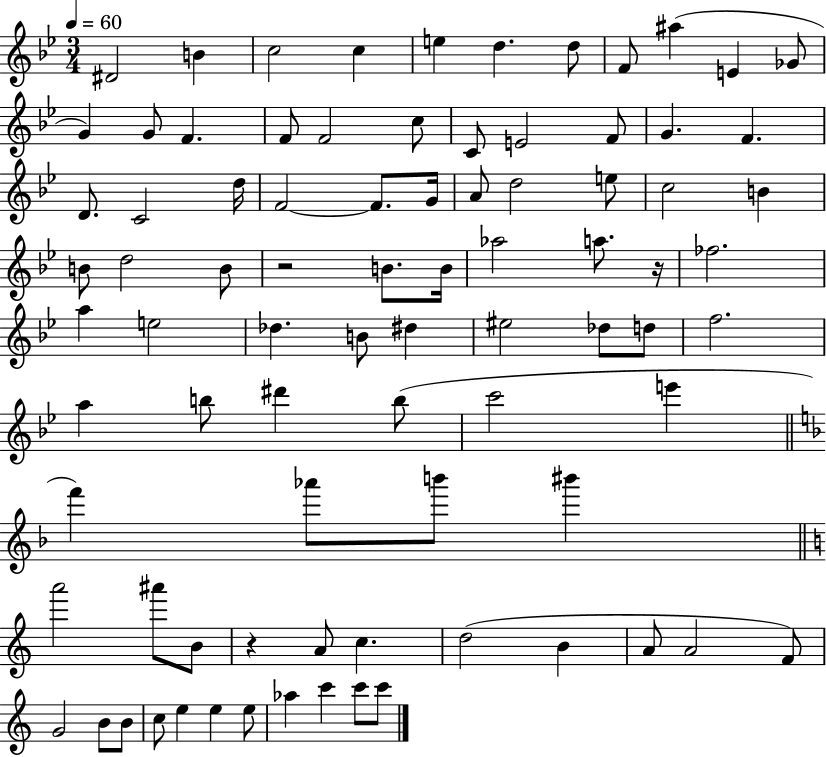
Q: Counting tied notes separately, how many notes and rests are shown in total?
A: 84